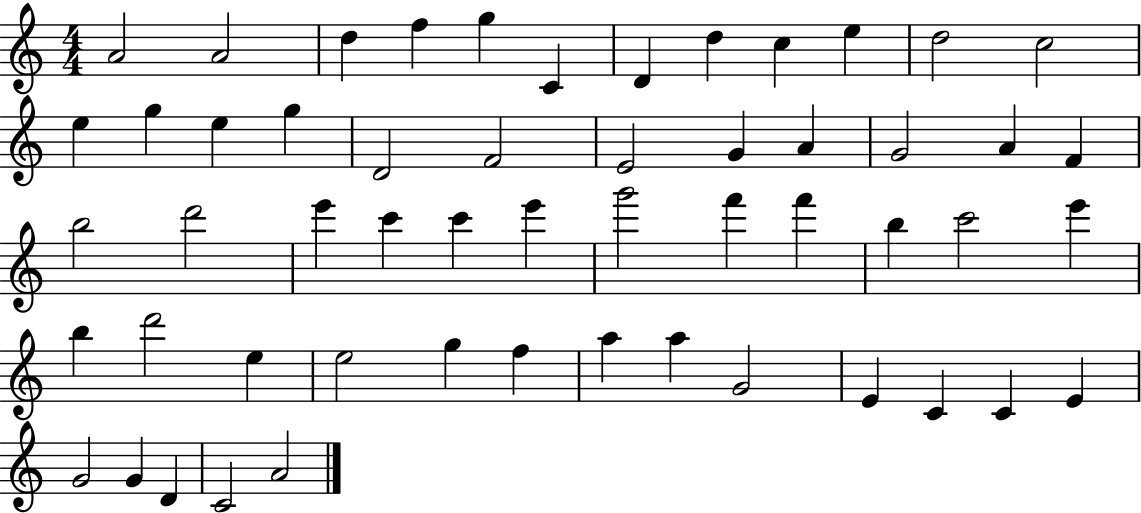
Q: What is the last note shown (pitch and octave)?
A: A4